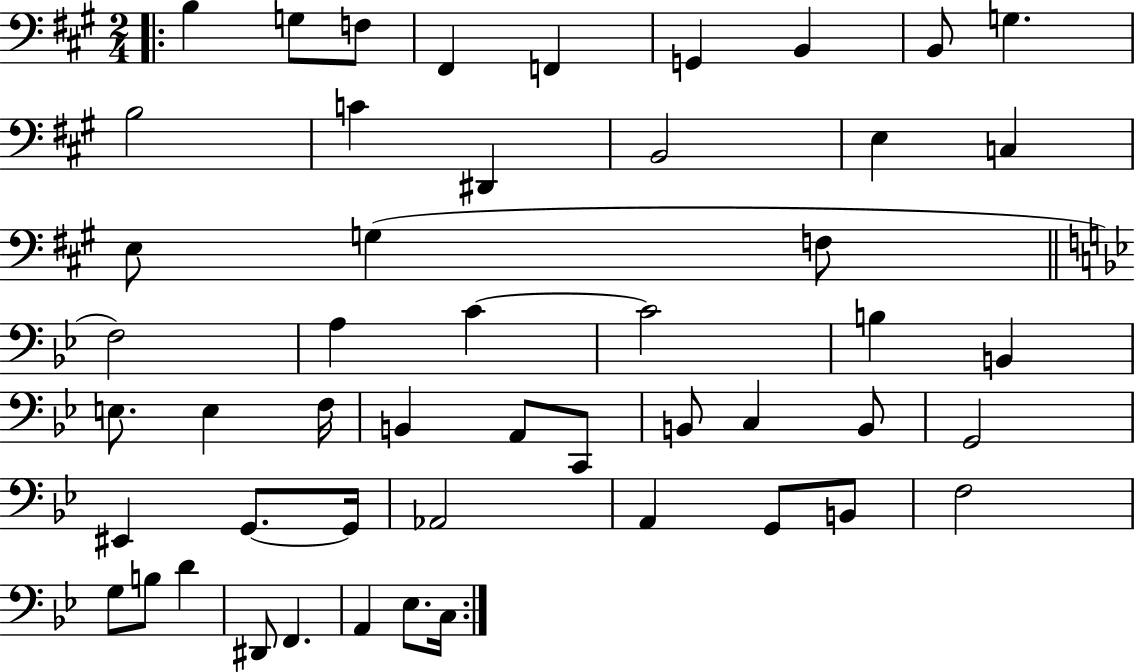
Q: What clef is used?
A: bass